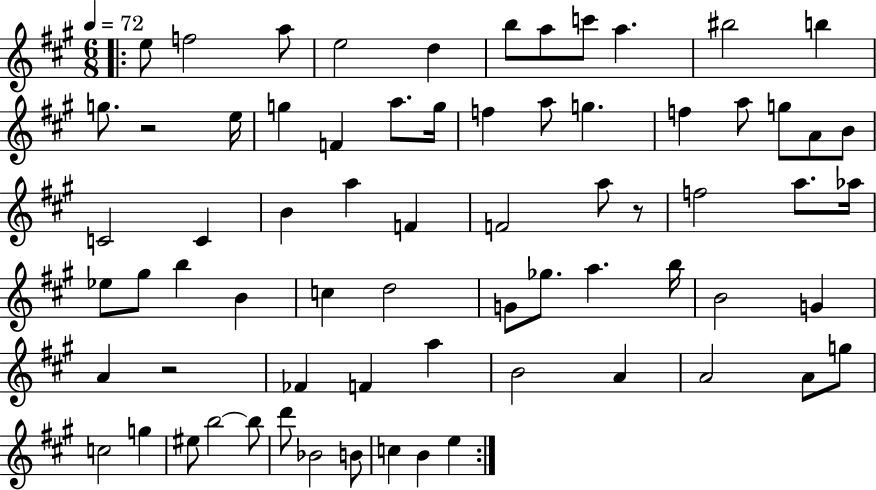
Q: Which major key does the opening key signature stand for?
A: A major